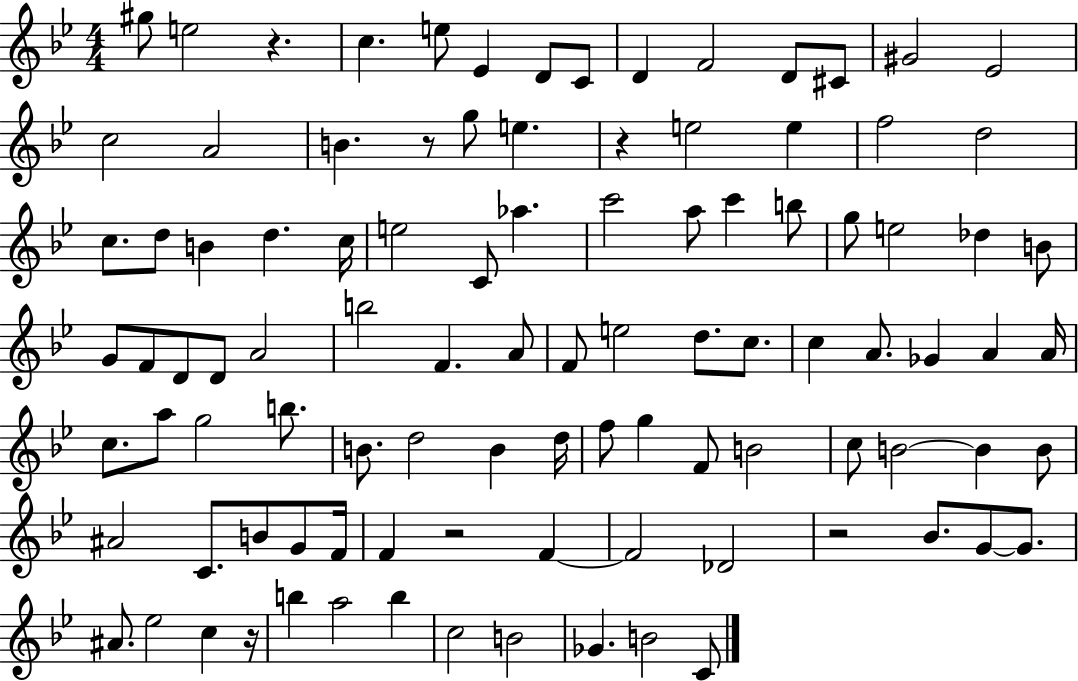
{
  \clef treble
  \numericTimeSignature
  \time 4/4
  \key bes \major
  gis''8 e''2 r4. | c''4. e''8 ees'4 d'8 c'8 | d'4 f'2 d'8 cis'8 | gis'2 ees'2 | \break c''2 a'2 | b'4. r8 g''8 e''4. | r4 e''2 e''4 | f''2 d''2 | \break c''8. d''8 b'4 d''4. c''16 | e''2 c'8 aes''4. | c'''2 a''8 c'''4 b''8 | g''8 e''2 des''4 b'8 | \break g'8 f'8 d'8 d'8 a'2 | b''2 f'4. a'8 | f'8 e''2 d''8. c''8. | c''4 a'8. ges'4 a'4 a'16 | \break c''8. a''8 g''2 b''8. | b'8. d''2 b'4 d''16 | f''8 g''4 f'8 b'2 | c''8 b'2~ b'4 b'8 | \break ais'2 c'8. b'8 g'8 f'16 | f'4 r2 f'4~ | f'2 des'2 | r2 bes'8. g'8~ g'8. | \break ais'8. ees''2 c''4 r16 | b''4 a''2 b''4 | c''2 b'2 | ges'4. b'2 c'8 | \break \bar "|."
}